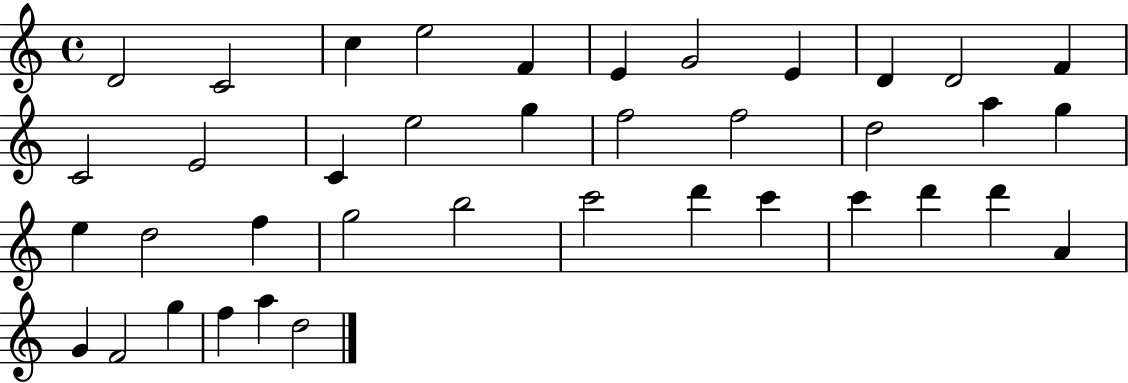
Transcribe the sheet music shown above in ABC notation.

X:1
T:
M:C
L:1/8
K:C
D4 C4 | c2 e4 F2 | E2 G4 E2 | D2 D4 F2 |
C4 E4 | C2 e4 g2 | f4 f4 | d4 a2 g2 |
e2 d4 f2 | g4 b4 | c'4 d'2 c'2 | c'2 d'2 d'2 A2 |
G2 F4 g2 | f2 a2 d4 |]